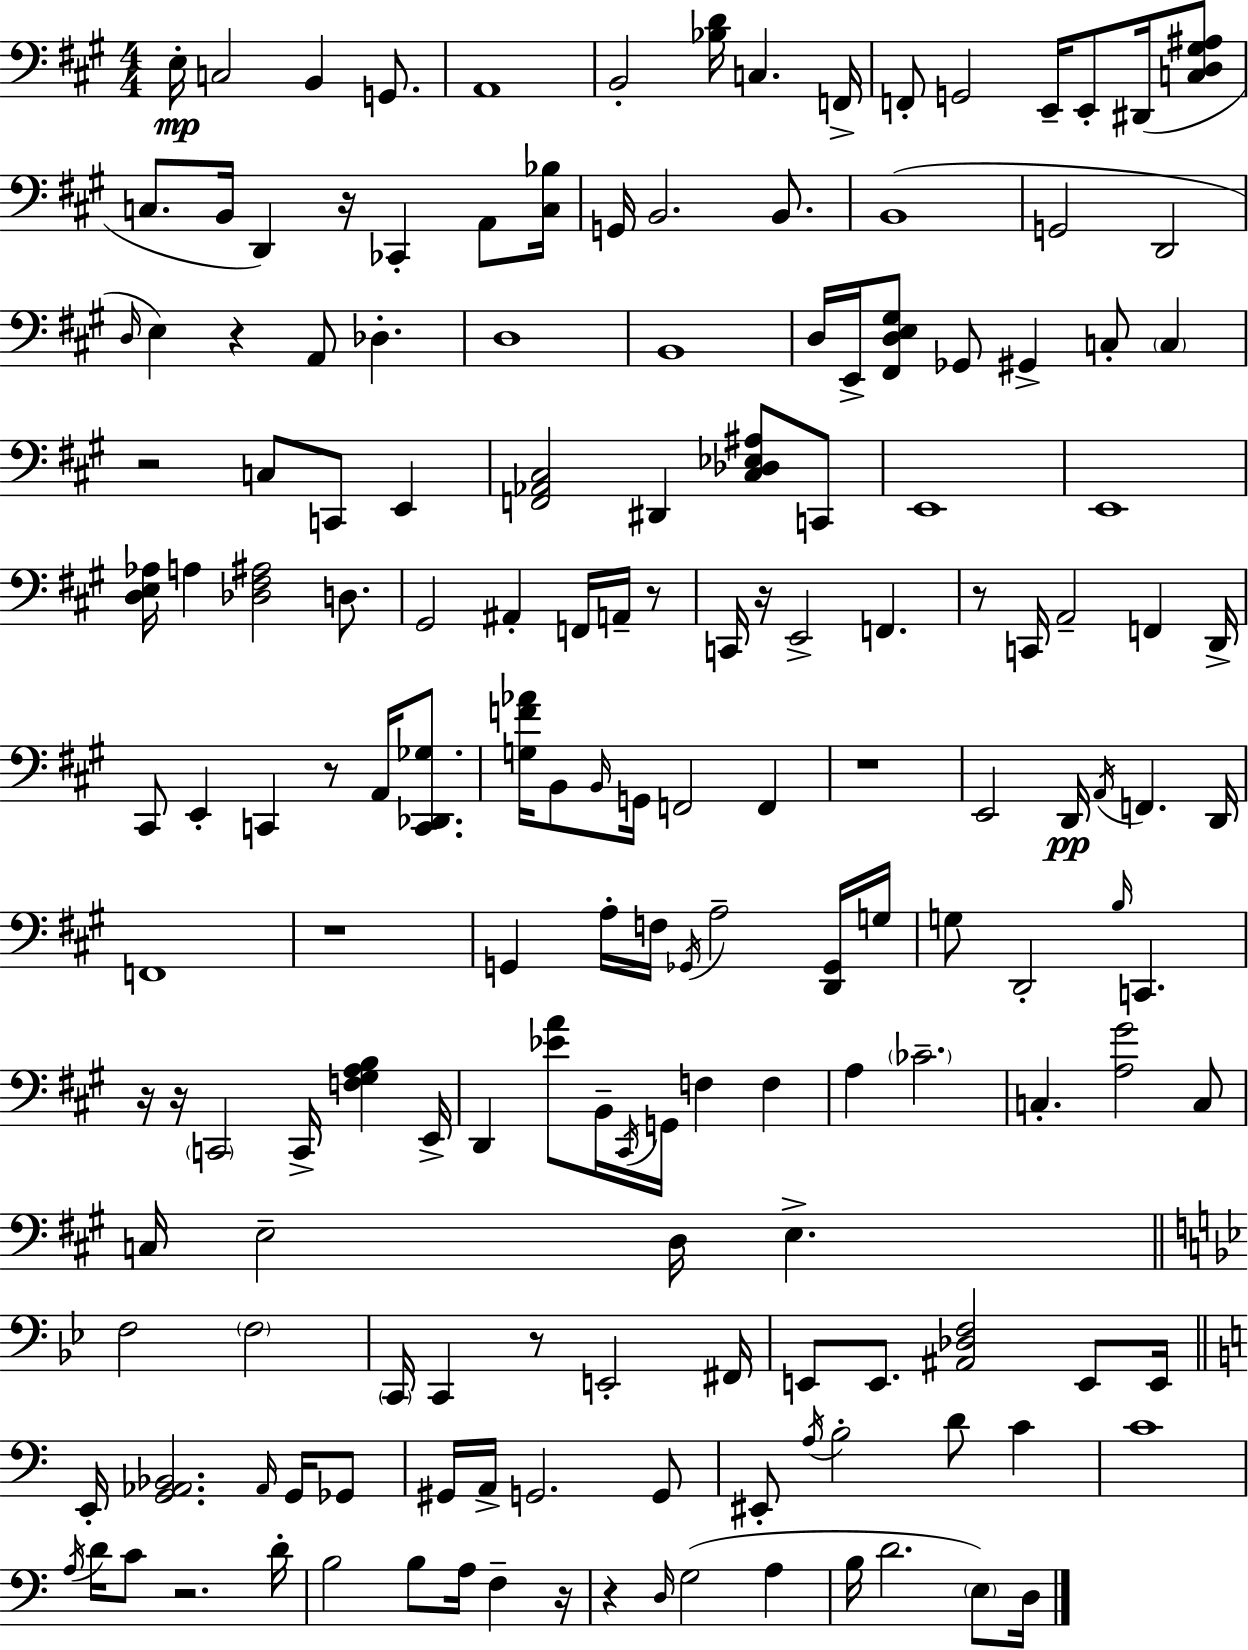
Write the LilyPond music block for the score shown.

{
  \clef bass
  \numericTimeSignature
  \time 4/4
  \key a \major
  e16-.\mp c2 b,4 g,8. | a,1 | b,2-. <bes d'>16 c4. f,16-> | f,8-. g,2 e,16-- e,8-. dis,16( <c d gis ais>8 | \break c8. b,16 d,4) r16 ces,4-. a,8 <c bes>16 | g,16 b,2. b,8. | b,1( | g,2 d,2 | \break \grace { d16 } e4) r4 a,8 des4.-. | d1 | b,1 | d16 e,16-> <fis, d e gis>8 ges,8 gis,4-> c8-. \parenthesize c4 | \break r2 c8 c,8 e,4 | <f, aes, cis>2 dis,4 <cis des ees ais>8 c,8 | e,1 | e,1 | \break <d e aes>16 a4 <des fis ais>2 d8. | gis,2 ais,4-. f,16 a,16-- r8 | c,16 r16 e,2-> f,4. | r8 c,16 a,2-- f,4 d,16-> | \break cis,8 e,4-. c,4 r8 a,16 <c, des, ges>8. | <g f' aes'>16 b,8 \grace { b,16 } g,16 f,2 f,4 | r1 | e,2 d,16\pp \acciaccatura { a,16 } f,4. d,16 | \break f,1 | r1 | g,4 a16-. f16 \acciaccatura { ges,16 } a2-- <d, ges,>16 g16 | g8 d,2-. \grace { b16 } c,4. | \break r16 r16 \parenthesize c,2 c,16-> <f gis a b>4 e,16-> | d,4 <ees' a'>8 b,16-- \acciaccatura { cis,16 } g,16 f4 f4 | a4 \parenthesize ces'2.-- | c4.-. <a gis'>2 c8 | \break c16 e2-- d16 e4.-> | \bar "||" \break \key bes \major f2 \parenthesize f2 | \parenthesize c,16 c,4 r8 e,2-. fis,16 | e,8 e,8. <ais, des f>2 e,8 e,16 | \bar "||" \break \key c \major e,16-. <g, aes, bes,>2. \grace { aes,16 } g,16 ges,8 | gis,16 a,16-> g,2. g,8 | eis,8-. \acciaccatura { a16 } b2-. d'8 c'4 | c'1 | \break \acciaccatura { a16 } d'16 c'8 r2. d'16-. | b2 b8 a16 f4-- r16 | r4 \grace { d16 } g2( a4 | b16 d'2. \parenthesize e8) d16 | \break \bar "|."
}